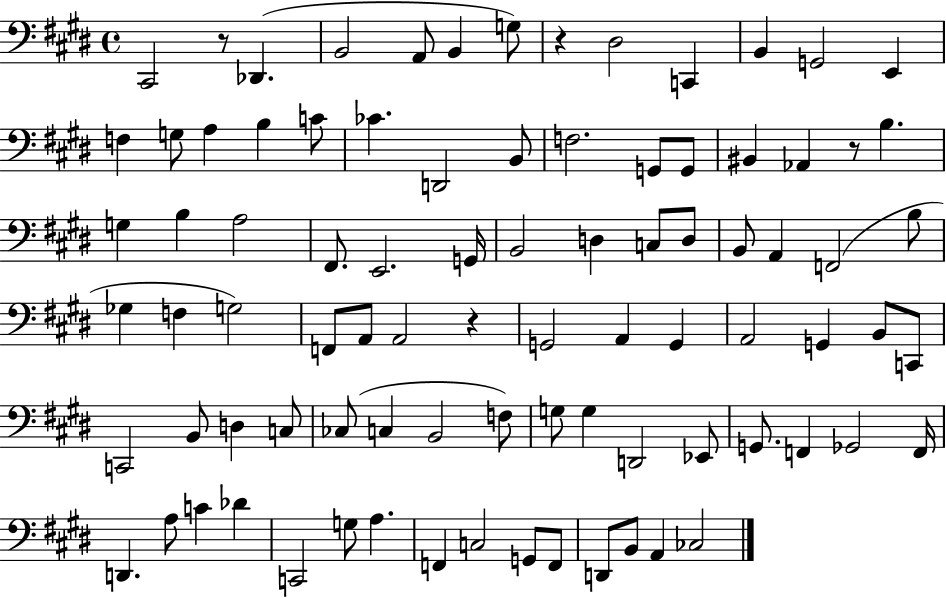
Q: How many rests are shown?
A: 4